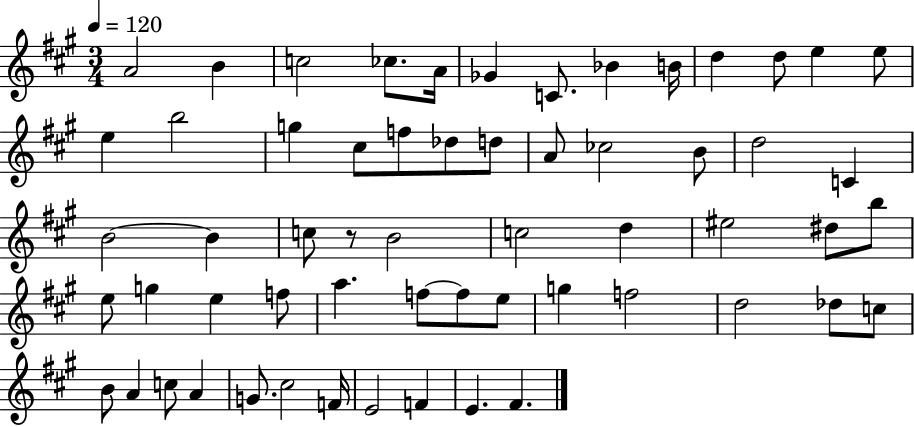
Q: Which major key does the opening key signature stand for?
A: A major